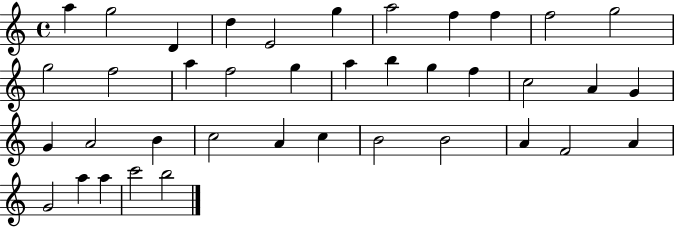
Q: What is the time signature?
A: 4/4